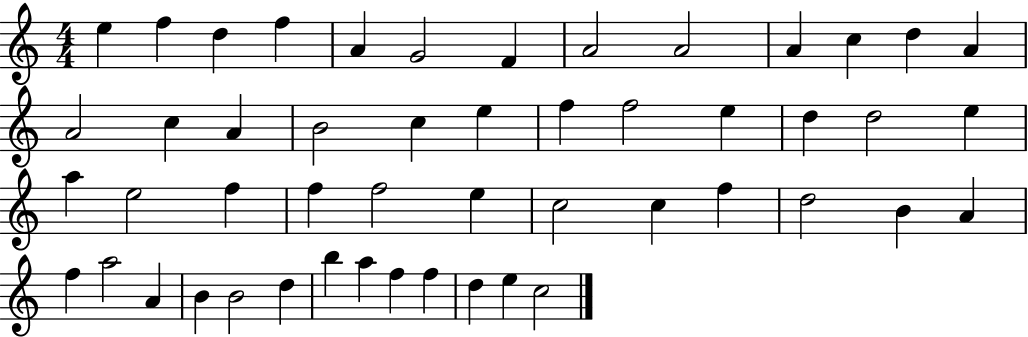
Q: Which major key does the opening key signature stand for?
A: C major